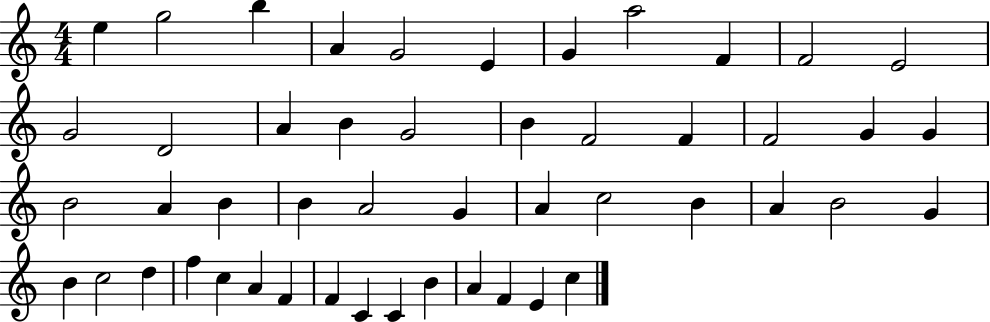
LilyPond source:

{
  \clef treble
  \numericTimeSignature
  \time 4/4
  \key c \major
  e''4 g''2 b''4 | a'4 g'2 e'4 | g'4 a''2 f'4 | f'2 e'2 | \break g'2 d'2 | a'4 b'4 g'2 | b'4 f'2 f'4 | f'2 g'4 g'4 | \break b'2 a'4 b'4 | b'4 a'2 g'4 | a'4 c''2 b'4 | a'4 b'2 g'4 | \break b'4 c''2 d''4 | f''4 c''4 a'4 f'4 | f'4 c'4 c'4 b'4 | a'4 f'4 e'4 c''4 | \break \bar "|."
}